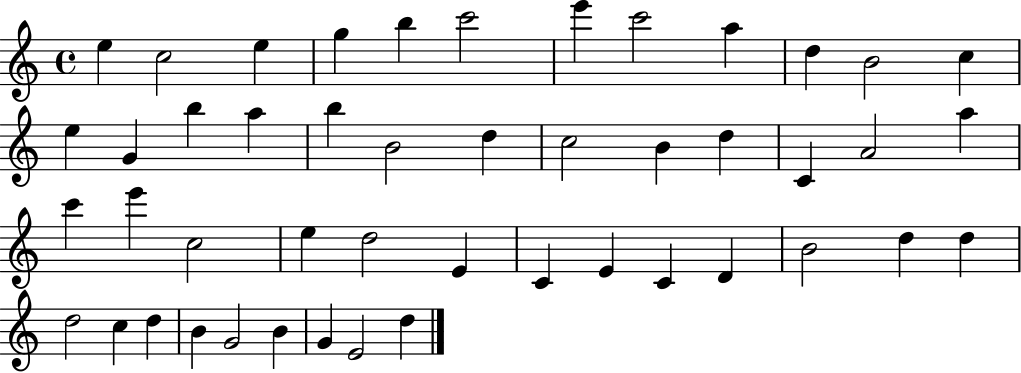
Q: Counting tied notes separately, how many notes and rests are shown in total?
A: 47